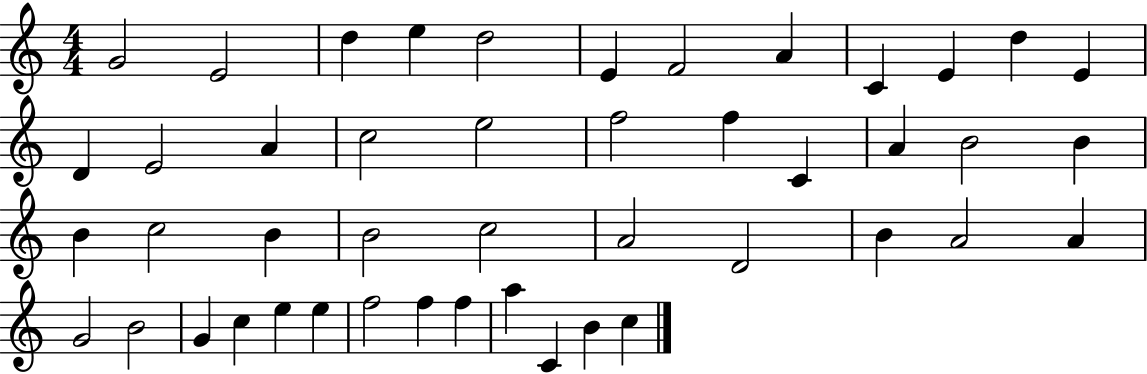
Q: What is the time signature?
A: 4/4